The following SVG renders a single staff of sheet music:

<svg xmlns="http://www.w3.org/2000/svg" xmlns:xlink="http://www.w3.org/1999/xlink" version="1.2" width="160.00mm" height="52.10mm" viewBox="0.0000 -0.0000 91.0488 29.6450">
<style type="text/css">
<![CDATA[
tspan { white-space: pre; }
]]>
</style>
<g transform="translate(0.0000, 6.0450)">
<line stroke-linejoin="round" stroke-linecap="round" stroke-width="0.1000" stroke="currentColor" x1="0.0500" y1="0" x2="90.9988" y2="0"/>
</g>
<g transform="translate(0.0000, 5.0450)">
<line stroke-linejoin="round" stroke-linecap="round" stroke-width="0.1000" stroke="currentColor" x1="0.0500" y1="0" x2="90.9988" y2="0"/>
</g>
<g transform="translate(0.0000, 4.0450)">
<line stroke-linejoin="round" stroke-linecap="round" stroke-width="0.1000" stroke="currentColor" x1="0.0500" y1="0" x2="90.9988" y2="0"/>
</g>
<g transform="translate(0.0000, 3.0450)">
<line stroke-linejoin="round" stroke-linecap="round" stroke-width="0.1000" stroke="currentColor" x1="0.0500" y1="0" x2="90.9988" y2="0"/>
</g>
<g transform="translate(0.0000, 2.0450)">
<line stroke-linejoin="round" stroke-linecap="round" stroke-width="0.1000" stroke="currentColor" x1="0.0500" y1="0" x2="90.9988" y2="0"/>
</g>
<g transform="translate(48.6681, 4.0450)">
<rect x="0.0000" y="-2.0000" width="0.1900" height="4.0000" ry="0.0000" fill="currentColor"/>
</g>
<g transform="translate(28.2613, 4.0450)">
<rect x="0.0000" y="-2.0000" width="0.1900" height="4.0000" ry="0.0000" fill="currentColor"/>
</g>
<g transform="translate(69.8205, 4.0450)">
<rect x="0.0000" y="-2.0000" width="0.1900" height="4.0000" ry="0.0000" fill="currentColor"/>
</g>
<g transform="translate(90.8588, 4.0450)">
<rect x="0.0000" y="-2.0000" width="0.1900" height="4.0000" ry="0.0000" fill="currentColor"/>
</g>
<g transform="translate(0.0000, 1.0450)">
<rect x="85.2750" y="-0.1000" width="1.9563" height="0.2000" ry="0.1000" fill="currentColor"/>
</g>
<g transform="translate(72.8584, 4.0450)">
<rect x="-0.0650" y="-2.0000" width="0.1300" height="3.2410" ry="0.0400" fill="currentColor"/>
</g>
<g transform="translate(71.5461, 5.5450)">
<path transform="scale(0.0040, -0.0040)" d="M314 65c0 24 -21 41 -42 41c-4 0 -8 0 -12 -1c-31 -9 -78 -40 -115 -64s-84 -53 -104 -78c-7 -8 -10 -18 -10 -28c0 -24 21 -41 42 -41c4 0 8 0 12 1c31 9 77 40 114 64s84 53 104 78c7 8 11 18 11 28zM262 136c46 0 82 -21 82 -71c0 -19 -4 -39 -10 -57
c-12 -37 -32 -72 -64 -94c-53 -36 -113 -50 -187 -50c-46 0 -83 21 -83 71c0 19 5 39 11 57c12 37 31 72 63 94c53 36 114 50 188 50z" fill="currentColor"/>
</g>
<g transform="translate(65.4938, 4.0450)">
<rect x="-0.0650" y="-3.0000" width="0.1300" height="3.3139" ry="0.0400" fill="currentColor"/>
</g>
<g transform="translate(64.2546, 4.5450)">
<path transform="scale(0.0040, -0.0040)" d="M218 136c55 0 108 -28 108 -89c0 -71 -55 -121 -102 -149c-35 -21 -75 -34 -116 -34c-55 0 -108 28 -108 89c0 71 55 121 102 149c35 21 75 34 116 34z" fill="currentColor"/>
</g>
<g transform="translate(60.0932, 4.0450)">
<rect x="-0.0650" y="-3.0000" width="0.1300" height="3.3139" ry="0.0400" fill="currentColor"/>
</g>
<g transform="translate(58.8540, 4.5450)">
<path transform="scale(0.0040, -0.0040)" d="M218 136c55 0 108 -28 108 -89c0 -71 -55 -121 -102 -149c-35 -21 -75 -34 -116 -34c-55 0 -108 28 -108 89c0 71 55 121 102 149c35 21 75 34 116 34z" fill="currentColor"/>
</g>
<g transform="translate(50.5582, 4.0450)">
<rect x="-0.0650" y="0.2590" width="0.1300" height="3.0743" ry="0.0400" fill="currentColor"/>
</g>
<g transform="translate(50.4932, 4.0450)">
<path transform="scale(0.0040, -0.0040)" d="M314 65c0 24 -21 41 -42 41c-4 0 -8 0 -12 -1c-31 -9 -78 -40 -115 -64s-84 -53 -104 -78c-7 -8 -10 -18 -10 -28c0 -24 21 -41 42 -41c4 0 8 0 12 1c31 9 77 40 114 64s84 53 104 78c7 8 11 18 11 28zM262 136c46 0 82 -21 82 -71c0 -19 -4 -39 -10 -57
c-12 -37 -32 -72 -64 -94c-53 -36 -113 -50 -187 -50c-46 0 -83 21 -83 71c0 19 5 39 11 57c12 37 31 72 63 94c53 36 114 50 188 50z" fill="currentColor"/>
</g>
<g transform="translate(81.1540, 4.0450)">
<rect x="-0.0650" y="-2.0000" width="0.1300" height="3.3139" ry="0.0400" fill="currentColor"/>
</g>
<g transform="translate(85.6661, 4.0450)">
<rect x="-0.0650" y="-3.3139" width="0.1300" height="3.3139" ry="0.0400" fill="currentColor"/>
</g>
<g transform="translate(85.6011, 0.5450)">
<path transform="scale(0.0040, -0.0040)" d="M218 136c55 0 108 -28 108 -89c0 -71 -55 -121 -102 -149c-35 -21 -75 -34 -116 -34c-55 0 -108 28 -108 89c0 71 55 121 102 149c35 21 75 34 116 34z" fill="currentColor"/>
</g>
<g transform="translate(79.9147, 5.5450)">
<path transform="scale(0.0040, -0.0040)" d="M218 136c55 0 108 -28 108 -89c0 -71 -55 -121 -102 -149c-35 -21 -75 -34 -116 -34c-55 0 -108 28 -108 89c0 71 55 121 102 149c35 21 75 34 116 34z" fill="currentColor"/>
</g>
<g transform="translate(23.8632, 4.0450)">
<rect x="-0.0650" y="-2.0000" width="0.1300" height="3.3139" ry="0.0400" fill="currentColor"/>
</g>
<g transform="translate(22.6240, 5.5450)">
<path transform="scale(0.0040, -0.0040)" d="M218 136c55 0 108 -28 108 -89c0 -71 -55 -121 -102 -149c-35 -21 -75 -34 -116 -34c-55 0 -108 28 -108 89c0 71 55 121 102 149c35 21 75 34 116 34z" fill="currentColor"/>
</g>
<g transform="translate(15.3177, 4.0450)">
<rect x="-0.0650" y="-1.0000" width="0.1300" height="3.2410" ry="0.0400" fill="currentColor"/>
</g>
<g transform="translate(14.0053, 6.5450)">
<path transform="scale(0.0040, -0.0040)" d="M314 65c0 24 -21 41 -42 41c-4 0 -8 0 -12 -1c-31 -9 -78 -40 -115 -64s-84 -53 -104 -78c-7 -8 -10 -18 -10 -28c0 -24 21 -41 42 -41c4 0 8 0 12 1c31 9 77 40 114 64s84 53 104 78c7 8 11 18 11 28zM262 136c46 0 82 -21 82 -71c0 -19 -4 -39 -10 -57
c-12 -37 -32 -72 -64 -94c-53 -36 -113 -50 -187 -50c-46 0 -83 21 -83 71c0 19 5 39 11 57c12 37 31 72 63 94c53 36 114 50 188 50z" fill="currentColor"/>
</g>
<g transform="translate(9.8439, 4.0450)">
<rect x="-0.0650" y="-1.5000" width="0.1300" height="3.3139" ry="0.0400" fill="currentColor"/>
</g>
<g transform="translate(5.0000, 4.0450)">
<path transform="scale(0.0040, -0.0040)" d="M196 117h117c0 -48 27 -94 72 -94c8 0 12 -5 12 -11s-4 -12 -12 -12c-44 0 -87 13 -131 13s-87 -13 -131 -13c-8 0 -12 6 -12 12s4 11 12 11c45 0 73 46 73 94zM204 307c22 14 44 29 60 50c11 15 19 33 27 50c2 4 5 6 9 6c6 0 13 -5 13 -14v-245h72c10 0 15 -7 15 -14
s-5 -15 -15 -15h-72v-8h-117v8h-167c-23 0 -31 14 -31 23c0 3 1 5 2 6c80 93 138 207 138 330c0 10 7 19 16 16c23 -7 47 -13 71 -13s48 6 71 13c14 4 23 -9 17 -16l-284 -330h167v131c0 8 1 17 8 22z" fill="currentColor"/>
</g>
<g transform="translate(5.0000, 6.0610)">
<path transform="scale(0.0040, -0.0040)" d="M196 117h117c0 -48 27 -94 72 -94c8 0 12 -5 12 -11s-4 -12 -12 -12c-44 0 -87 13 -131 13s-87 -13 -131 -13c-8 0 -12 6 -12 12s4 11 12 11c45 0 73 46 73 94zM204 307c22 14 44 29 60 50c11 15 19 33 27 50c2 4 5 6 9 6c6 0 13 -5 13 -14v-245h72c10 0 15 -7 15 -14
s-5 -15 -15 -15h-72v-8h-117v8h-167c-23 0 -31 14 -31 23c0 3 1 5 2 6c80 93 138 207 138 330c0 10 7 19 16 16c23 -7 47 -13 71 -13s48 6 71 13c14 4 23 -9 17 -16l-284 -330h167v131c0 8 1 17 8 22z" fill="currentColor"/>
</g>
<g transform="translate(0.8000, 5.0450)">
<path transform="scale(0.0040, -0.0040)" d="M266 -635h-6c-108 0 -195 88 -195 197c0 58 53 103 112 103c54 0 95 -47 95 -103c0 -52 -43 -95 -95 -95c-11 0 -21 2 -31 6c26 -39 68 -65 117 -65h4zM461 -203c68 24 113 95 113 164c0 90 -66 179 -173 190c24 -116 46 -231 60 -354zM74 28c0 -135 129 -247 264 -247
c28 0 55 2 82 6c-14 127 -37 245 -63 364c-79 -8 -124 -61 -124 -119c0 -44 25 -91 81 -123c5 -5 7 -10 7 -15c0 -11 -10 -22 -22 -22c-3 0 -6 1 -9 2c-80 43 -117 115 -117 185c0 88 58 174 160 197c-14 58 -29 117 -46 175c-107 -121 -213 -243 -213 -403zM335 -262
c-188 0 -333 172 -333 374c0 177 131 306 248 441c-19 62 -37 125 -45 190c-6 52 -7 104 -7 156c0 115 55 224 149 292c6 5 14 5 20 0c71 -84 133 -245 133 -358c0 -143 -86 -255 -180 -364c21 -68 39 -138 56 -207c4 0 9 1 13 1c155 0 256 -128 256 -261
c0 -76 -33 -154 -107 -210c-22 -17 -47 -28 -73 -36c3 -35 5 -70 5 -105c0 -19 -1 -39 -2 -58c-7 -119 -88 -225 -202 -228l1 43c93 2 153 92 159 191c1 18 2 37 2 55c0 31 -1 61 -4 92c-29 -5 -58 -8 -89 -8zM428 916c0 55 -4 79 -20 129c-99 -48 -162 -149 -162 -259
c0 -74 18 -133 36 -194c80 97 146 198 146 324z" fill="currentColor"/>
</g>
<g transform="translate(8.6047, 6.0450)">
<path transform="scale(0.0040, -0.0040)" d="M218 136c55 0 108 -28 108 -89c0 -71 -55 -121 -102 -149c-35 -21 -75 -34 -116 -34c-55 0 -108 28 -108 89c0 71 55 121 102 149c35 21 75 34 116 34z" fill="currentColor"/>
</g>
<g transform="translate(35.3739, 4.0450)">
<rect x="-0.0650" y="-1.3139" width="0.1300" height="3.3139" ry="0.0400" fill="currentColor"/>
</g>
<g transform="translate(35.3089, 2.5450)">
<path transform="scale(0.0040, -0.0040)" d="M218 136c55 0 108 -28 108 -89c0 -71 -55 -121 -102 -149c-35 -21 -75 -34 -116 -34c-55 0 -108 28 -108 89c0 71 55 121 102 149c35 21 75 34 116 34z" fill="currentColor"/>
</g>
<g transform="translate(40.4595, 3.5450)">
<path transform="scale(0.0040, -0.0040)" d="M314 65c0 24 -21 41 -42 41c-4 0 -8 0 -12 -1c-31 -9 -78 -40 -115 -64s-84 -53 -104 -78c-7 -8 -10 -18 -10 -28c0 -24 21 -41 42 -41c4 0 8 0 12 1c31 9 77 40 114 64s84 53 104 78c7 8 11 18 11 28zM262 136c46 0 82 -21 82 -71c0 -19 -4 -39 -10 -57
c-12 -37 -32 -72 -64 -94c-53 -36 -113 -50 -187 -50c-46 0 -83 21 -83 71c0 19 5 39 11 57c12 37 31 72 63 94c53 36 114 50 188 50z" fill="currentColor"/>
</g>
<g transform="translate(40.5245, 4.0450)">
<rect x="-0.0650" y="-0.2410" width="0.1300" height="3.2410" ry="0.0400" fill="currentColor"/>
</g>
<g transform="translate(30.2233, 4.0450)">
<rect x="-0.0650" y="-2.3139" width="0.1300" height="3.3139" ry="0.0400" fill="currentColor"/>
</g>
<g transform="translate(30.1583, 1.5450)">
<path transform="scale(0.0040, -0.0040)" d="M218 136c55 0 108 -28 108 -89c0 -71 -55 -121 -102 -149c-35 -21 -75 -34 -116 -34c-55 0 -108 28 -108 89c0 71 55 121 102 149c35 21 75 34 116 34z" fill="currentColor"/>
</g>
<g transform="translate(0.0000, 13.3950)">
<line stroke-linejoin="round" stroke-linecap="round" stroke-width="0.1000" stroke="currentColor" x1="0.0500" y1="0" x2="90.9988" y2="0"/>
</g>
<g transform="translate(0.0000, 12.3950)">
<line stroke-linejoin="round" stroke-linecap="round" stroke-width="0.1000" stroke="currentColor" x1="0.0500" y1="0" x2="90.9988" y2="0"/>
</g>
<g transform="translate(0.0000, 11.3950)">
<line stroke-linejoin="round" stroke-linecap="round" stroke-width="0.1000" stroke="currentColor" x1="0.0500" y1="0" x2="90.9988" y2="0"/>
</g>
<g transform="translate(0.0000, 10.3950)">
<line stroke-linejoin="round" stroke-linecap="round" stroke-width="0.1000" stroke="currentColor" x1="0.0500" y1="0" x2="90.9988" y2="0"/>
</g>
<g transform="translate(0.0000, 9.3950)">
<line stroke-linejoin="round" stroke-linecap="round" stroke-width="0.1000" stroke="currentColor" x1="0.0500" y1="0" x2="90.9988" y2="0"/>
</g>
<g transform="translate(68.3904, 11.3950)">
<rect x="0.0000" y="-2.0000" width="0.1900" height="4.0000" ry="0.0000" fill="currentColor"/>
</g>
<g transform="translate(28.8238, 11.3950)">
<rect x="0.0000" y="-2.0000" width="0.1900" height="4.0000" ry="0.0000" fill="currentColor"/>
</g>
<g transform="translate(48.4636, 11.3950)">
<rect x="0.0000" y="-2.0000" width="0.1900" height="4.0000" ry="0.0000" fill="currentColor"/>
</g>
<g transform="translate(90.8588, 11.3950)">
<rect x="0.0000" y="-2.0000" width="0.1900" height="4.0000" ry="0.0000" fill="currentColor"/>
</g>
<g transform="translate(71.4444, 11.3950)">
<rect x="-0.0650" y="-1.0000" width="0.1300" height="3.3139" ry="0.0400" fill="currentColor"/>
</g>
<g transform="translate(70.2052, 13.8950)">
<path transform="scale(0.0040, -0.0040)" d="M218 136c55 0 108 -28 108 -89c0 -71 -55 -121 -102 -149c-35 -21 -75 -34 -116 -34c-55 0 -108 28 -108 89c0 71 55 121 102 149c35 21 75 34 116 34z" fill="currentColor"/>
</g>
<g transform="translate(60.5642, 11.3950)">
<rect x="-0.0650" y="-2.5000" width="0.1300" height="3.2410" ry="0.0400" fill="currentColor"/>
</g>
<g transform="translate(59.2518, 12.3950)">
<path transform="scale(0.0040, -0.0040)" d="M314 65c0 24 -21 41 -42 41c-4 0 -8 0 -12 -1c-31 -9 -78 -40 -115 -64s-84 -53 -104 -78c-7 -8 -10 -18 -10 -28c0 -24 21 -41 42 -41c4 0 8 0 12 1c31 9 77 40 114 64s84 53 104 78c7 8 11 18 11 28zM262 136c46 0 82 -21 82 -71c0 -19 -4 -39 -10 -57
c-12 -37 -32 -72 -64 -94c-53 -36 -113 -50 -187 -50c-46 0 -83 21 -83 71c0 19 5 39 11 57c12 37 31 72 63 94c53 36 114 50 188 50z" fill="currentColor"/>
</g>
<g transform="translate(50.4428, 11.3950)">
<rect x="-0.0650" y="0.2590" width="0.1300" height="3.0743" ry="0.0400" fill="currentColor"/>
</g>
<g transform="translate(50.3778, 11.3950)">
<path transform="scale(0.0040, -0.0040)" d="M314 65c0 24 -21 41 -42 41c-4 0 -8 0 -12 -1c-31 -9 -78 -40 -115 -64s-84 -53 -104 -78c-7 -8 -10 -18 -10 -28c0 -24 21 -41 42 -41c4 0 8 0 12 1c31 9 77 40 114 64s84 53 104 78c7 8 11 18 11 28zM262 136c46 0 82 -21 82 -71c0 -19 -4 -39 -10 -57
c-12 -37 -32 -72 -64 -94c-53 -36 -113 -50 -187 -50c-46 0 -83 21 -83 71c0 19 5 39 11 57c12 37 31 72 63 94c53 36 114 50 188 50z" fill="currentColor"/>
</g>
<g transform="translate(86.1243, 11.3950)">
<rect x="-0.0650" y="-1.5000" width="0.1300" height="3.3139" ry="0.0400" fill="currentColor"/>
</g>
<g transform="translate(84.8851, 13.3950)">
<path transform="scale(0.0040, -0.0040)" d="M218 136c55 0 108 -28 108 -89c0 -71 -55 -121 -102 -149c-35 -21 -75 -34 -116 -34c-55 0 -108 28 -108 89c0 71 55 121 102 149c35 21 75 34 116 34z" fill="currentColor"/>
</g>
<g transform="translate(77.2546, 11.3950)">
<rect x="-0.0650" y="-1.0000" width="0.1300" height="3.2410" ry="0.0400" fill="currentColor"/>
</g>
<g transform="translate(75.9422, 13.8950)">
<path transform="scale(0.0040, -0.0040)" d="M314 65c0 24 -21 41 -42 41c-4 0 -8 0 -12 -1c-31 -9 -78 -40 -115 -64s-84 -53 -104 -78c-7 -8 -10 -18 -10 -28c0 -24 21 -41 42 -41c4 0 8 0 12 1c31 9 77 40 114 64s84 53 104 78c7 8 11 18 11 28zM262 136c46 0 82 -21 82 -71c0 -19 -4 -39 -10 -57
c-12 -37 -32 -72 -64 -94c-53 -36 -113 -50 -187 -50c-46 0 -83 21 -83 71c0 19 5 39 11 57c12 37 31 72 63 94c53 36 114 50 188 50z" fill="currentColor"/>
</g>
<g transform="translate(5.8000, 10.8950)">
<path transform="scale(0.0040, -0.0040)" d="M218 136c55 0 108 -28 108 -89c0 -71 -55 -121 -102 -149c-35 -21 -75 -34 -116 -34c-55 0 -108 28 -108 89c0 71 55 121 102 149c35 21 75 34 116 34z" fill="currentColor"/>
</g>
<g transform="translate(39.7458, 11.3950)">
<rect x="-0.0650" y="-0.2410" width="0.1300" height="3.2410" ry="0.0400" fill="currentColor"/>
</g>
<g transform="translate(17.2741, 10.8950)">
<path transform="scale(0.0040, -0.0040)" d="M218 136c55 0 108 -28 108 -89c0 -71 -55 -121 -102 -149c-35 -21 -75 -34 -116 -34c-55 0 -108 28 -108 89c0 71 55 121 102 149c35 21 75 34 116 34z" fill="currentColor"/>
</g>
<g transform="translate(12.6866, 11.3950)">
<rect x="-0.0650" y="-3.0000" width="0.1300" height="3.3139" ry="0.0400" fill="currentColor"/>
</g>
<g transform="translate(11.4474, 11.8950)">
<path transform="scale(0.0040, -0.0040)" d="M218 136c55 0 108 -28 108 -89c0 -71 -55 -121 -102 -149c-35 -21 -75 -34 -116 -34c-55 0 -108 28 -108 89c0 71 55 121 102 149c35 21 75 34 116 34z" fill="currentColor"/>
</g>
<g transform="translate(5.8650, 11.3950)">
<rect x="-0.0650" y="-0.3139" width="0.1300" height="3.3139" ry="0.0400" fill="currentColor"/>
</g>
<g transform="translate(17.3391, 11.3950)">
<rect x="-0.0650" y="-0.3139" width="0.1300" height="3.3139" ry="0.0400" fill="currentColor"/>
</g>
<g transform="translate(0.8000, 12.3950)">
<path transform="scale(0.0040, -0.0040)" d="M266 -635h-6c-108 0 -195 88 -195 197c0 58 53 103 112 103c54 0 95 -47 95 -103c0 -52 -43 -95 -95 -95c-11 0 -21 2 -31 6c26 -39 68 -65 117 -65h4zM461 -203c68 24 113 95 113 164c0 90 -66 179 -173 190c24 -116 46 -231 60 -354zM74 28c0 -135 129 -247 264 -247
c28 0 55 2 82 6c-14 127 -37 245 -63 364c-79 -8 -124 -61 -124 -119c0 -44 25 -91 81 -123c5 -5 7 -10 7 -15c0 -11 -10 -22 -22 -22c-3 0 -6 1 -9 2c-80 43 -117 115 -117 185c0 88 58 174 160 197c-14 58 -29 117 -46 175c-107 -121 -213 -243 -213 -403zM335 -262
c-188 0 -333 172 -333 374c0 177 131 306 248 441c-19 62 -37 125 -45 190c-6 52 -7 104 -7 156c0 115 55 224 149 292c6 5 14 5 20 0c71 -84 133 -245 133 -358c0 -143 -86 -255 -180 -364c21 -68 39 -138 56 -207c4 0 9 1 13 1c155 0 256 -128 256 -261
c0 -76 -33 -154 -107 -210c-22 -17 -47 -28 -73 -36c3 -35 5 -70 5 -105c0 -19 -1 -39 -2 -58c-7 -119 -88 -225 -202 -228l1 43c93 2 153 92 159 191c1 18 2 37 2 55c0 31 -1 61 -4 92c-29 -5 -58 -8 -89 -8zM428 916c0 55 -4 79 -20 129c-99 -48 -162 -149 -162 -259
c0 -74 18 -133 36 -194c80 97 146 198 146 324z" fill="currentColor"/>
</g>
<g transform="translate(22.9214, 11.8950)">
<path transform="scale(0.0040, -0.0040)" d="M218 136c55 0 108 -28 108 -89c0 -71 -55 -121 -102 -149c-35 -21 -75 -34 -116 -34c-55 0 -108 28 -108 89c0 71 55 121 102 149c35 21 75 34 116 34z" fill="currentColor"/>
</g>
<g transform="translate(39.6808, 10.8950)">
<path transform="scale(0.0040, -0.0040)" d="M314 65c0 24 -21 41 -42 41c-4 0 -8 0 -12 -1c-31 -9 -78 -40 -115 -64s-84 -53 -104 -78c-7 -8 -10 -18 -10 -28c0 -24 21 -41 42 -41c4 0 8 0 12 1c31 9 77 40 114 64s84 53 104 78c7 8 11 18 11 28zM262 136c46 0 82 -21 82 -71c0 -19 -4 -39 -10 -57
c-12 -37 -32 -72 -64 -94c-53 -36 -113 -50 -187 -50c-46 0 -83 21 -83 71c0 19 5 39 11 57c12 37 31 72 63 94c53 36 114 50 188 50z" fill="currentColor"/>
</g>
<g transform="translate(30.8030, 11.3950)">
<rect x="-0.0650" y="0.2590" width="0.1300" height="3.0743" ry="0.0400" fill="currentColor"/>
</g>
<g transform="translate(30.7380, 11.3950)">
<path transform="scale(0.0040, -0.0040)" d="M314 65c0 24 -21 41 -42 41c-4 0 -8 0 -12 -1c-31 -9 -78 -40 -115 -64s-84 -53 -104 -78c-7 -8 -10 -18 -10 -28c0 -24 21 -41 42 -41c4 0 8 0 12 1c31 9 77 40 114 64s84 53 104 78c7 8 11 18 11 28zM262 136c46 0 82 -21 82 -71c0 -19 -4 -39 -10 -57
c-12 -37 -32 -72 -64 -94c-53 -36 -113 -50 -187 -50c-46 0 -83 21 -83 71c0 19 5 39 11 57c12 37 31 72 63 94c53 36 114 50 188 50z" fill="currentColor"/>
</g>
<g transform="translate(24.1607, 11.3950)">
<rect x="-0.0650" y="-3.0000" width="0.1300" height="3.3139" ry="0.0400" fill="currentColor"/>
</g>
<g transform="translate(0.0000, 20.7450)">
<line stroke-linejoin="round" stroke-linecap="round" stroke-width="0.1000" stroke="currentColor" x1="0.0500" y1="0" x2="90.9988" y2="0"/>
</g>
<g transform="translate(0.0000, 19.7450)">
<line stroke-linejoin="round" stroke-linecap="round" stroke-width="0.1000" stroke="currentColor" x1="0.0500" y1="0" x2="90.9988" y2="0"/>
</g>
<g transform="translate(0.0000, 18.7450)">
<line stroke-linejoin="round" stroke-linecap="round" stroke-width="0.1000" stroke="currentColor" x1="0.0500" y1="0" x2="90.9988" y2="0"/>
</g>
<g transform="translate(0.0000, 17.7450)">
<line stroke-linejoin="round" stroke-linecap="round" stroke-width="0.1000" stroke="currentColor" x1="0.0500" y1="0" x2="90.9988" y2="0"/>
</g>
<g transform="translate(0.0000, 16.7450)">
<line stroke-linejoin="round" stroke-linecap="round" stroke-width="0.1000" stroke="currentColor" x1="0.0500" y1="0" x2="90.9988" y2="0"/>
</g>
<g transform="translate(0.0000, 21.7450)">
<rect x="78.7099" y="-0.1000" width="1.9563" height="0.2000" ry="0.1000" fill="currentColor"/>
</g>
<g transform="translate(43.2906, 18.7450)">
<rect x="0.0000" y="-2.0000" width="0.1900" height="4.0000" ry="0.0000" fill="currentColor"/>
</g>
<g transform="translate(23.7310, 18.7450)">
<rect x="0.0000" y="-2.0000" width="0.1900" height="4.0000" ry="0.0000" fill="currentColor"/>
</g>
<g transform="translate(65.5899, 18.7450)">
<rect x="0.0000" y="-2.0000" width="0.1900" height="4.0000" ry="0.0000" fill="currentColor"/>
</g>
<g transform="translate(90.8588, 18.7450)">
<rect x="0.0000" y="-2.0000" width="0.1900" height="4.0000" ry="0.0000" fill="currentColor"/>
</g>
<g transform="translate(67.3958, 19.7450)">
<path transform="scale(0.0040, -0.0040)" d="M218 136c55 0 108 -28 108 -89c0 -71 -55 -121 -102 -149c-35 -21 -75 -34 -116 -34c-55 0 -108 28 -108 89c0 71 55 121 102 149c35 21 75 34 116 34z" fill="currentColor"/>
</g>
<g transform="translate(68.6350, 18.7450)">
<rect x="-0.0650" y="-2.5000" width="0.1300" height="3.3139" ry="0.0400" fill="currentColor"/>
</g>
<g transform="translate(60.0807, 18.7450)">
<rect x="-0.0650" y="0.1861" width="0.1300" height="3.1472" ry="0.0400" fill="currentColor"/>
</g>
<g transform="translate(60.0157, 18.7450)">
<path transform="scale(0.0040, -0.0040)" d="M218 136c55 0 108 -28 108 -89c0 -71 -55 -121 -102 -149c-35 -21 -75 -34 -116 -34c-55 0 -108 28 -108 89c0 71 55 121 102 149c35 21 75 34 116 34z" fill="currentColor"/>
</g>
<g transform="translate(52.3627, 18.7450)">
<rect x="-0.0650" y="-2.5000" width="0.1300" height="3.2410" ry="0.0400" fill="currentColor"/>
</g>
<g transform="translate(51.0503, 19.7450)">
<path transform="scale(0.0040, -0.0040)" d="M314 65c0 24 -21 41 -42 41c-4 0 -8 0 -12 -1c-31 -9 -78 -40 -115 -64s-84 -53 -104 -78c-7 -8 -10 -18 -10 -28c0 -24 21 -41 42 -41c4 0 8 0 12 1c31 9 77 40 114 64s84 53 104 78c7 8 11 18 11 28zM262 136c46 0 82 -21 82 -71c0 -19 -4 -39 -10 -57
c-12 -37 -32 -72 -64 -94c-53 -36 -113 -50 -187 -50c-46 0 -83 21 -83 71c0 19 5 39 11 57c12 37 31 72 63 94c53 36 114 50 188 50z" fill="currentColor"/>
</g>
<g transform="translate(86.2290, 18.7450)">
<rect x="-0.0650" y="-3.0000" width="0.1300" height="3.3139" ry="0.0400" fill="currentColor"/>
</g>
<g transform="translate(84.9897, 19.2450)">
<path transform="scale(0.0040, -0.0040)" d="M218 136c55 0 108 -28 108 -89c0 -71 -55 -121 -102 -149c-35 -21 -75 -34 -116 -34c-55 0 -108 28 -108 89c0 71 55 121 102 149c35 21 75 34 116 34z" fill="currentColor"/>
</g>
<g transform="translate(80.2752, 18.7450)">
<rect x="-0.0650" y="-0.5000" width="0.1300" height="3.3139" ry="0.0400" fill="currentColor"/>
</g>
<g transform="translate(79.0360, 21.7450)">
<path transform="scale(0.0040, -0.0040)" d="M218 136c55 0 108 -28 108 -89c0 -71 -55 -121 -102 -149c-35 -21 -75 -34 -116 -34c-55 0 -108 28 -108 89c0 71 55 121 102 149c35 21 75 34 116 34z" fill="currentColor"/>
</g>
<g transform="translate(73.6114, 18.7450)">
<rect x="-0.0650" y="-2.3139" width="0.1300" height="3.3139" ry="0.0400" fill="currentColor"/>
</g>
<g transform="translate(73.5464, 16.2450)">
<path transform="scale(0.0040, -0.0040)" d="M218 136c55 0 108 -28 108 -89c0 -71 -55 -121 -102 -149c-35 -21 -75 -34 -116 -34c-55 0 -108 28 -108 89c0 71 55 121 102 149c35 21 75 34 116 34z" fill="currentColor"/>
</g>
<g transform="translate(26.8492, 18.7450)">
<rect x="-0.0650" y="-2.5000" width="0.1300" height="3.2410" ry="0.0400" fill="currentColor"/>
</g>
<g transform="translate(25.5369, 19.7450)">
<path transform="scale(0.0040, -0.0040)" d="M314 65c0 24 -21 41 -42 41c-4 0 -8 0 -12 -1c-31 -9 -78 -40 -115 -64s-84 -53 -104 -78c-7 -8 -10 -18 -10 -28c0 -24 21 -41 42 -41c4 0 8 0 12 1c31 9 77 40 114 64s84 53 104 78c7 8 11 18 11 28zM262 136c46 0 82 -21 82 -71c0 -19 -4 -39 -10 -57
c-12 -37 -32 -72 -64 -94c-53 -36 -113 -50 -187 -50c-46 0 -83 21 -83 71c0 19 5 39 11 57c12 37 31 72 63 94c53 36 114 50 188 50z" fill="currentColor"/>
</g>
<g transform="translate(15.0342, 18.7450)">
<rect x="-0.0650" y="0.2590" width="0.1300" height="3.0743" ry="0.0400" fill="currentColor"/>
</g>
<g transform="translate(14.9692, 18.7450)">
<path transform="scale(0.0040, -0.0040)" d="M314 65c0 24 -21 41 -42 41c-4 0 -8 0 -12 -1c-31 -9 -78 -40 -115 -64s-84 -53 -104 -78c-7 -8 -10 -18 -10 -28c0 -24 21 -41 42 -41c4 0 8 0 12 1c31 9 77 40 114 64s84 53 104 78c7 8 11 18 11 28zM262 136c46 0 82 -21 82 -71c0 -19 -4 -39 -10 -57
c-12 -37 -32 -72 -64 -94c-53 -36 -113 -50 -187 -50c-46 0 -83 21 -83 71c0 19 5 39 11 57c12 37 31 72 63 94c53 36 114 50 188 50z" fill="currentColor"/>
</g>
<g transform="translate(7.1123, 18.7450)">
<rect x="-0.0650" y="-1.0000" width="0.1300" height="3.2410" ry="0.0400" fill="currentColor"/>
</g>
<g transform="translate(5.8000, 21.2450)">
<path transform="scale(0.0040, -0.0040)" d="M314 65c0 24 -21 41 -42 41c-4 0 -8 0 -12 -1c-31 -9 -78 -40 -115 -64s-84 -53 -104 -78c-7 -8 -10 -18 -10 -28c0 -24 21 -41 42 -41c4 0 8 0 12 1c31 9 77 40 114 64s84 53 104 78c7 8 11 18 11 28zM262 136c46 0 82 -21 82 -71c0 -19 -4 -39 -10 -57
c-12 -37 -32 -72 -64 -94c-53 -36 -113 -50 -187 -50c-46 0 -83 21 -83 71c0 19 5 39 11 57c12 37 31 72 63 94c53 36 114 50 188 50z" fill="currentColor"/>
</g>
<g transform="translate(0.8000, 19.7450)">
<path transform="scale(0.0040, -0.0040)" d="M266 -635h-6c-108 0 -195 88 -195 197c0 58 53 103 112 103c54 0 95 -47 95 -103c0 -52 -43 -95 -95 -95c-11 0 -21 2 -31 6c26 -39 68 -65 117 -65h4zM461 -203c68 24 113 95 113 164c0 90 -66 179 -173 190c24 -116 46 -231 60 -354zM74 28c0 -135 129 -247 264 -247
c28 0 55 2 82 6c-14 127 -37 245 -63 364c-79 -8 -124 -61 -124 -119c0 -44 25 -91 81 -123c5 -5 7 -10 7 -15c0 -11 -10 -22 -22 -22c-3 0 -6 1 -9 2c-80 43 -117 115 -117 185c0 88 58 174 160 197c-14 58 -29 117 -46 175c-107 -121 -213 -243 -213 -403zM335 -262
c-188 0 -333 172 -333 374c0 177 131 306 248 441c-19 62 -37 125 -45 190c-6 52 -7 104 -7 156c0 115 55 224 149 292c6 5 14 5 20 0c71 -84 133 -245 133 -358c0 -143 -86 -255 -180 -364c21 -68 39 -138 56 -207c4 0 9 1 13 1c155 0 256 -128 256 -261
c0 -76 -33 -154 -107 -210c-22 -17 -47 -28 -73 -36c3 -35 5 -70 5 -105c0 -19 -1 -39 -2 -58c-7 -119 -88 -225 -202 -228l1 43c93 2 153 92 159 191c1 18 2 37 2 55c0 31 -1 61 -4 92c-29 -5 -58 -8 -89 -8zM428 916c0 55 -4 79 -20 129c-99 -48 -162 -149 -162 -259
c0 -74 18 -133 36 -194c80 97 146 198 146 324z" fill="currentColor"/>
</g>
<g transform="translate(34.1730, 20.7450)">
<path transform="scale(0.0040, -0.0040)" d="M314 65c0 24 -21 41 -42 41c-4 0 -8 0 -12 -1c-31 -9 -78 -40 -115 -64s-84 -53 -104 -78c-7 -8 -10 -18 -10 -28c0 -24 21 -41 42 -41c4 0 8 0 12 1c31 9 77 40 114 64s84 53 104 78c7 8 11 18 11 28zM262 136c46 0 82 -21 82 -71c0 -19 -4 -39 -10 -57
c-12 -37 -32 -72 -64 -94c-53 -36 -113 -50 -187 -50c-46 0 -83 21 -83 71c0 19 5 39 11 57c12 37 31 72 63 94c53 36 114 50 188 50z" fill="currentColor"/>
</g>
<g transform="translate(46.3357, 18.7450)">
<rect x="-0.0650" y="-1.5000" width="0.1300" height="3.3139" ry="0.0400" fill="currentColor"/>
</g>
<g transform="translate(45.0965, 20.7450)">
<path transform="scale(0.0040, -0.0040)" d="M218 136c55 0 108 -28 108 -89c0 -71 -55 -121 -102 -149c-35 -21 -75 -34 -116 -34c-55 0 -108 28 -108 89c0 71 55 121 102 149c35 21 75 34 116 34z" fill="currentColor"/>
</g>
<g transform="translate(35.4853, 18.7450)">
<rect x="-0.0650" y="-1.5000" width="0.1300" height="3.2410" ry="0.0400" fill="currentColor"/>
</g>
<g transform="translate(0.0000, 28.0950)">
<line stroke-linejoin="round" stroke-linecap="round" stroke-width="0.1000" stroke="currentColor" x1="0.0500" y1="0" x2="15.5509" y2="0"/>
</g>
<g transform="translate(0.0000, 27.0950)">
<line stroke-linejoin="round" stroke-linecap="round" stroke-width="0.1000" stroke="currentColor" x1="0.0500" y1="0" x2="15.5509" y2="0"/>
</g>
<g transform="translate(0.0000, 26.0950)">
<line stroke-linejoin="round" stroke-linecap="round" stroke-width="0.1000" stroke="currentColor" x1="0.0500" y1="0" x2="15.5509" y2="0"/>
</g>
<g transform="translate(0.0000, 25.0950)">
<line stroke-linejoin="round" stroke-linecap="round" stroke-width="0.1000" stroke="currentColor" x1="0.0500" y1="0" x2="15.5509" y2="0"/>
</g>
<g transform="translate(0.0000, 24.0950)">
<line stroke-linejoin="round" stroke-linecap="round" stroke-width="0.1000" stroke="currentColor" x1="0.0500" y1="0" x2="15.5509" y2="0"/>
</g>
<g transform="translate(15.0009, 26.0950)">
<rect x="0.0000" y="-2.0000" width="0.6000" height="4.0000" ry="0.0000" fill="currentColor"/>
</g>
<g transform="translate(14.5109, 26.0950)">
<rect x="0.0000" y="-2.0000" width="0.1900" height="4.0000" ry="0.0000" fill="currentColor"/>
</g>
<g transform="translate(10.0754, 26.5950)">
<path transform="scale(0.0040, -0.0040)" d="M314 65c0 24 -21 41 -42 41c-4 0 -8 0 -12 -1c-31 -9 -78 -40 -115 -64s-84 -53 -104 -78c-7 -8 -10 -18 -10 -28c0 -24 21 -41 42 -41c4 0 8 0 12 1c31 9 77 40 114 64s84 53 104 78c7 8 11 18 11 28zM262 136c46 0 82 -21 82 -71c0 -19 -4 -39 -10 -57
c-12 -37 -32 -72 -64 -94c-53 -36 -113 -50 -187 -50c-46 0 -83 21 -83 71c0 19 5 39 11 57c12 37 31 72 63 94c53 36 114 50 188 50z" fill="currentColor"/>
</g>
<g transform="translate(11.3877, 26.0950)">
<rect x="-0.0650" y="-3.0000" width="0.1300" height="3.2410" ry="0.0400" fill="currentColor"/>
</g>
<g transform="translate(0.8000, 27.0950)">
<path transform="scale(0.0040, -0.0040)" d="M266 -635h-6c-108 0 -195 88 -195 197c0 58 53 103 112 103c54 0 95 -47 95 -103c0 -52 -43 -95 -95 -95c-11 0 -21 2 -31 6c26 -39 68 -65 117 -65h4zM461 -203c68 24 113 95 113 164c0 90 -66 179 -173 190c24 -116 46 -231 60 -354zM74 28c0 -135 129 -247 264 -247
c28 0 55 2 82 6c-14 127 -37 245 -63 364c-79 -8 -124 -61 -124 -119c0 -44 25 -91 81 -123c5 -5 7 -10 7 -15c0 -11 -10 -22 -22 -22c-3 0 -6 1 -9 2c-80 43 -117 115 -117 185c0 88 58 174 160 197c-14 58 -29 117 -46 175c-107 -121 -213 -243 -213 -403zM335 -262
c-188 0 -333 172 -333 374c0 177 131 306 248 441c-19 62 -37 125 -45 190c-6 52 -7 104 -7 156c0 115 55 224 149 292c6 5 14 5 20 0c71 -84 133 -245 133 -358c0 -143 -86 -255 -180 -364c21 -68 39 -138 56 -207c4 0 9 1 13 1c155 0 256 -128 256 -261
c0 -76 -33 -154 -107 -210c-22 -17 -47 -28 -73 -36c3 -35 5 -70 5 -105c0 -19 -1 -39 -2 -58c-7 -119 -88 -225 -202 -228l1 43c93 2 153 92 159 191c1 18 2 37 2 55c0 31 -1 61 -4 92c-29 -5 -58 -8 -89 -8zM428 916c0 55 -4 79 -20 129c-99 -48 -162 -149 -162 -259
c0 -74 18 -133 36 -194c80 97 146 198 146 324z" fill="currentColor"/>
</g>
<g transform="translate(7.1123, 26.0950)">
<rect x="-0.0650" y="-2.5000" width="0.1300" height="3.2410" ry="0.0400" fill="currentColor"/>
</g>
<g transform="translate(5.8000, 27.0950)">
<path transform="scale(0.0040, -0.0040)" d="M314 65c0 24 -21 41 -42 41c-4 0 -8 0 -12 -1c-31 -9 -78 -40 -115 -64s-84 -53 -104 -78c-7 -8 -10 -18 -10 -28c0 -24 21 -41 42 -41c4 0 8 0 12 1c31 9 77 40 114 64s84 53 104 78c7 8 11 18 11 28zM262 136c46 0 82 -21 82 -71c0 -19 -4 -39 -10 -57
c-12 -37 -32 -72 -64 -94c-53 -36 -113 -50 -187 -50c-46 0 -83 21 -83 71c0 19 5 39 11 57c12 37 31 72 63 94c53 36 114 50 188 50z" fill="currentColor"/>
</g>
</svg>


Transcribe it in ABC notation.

X:1
T:
M:4/4
L:1/8
K:C
E2 D4 F2 | g2 e2 c4 | B4 A2 A2 | F4 F2 b2 |
c2 A2 c2 A2 | B4 c4 | B4 G4 | D2 D4 E2 |
D4 B4 | G4 E4 | E2 G4 B2 | G2 g2 C2 A2 |
G4 A4 |]